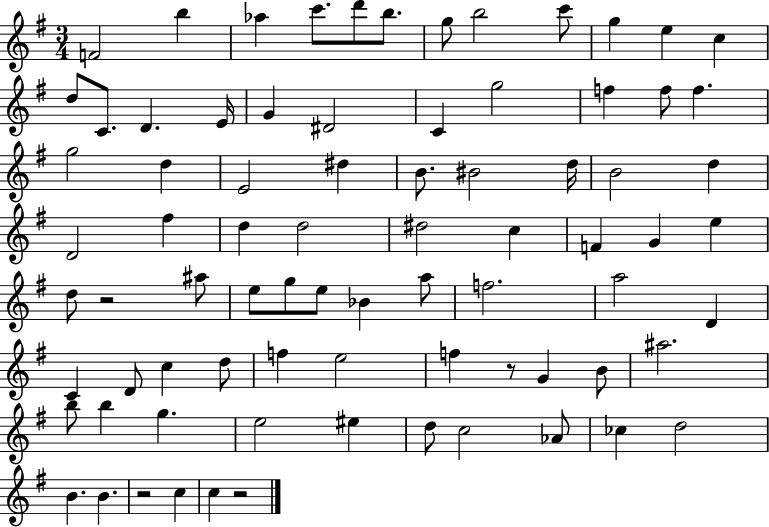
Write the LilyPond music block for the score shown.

{
  \clef treble
  \numericTimeSignature
  \time 3/4
  \key g \major
  f'2 b''4 | aes''4 c'''8. d'''8 b''8. | g''8 b''2 c'''8 | g''4 e''4 c''4 | \break d''8 c'8. d'4. e'16 | g'4 dis'2 | c'4 g''2 | f''4 f''8 f''4. | \break g''2 d''4 | e'2 dis''4 | b'8. bis'2 d''16 | b'2 d''4 | \break d'2 fis''4 | d''4 d''2 | dis''2 c''4 | f'4 g'4 e''4 | \break d''8 r2 ais''8 | e''8 g''8 e''8 bes'4 a''8 | f''2. | a''2 d'4 | \break c'4 d'8 c''4 d''8 | f''4 e''2 | f''4 r8 g'4 b'8 | ais''2. | \break b''8 b''4 g''4. | e''2 eis''4 | d''8 c''2 aes'8 | ces''4 d''2 | \break b'4. b'4. | r2 c''4 | c''4 r2 | \bar "|."
}